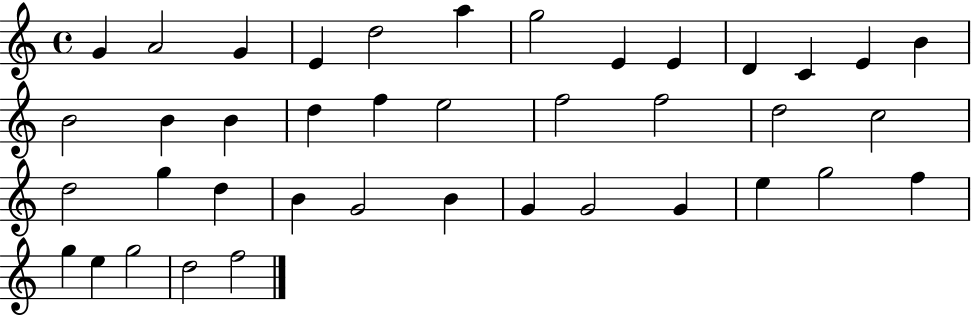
G4/q A4/h G4/q E4/q D5/h A5/q G5/h E4/q E4/q D4/q C4/q E4/q B4/q B4/h B4/q B4/q D5/q F5/q E5/h F5/h F5/h D5/h C5/h D5/h G5/q D5/q B4/q G4/h B4/q G4/q G4/h G4/q E5/q G5/h F5/q G5/q E5/q G5/h D5/h F5/h